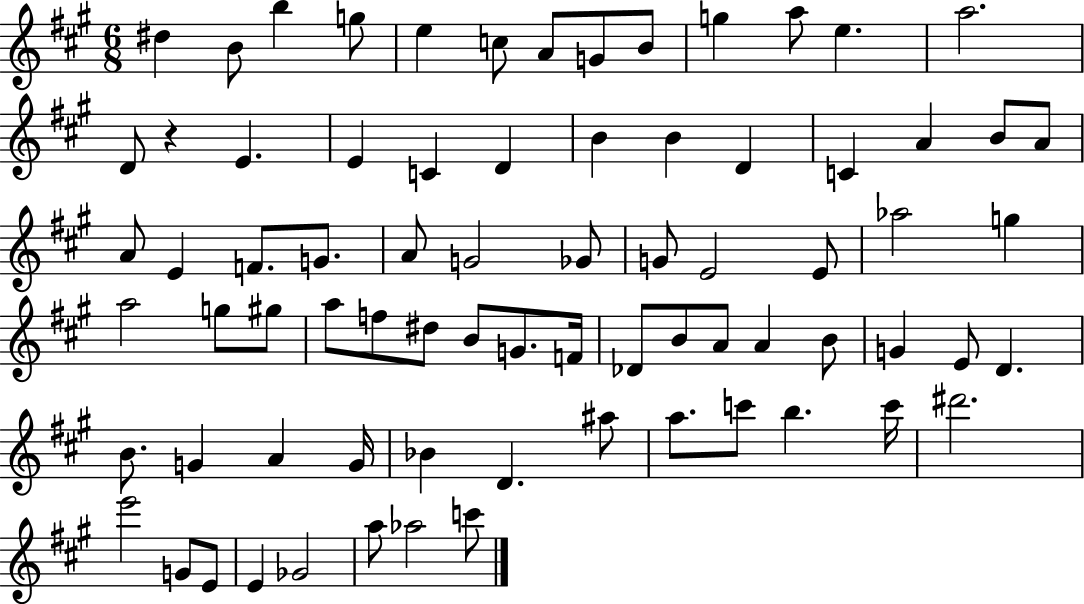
{
  \clef treble
  \numericTimeSignature
  \time 6/8
  \key a \major
  dis''4 b'8 b''4 g''8 | e''4 c''8 a'8 g'8 b'8 | g''4 a''8 e''4. | a''2. | \break d'8 r4 e'4. | e'4 c'4 d'4 | b'4 b'4 d'4 | c'4 a'4 b'8 a'8 | \break a'8 e'4 f'8. g'8. | a'8 g'2 ges'8 | g'8 e'2 e'8 | aes''2 g''4 | \break a''2 g''8 gis''8 | a''8 f''8 dis''8 b'8 g'8. f'16 | des'8 b'8 a'8 a'4 b'8 | g'4 e'8 d'4. | \break b'8. g'4 a'4 g'16 | bes'4 d'4. ais''8 | a''8. c'''8 b''4. c'''16 | dis'''2. | \break e'''2 g'8 e'8 | e'4 ges'2 | a''8 aes''2 c'''8 | \bar "|."
}